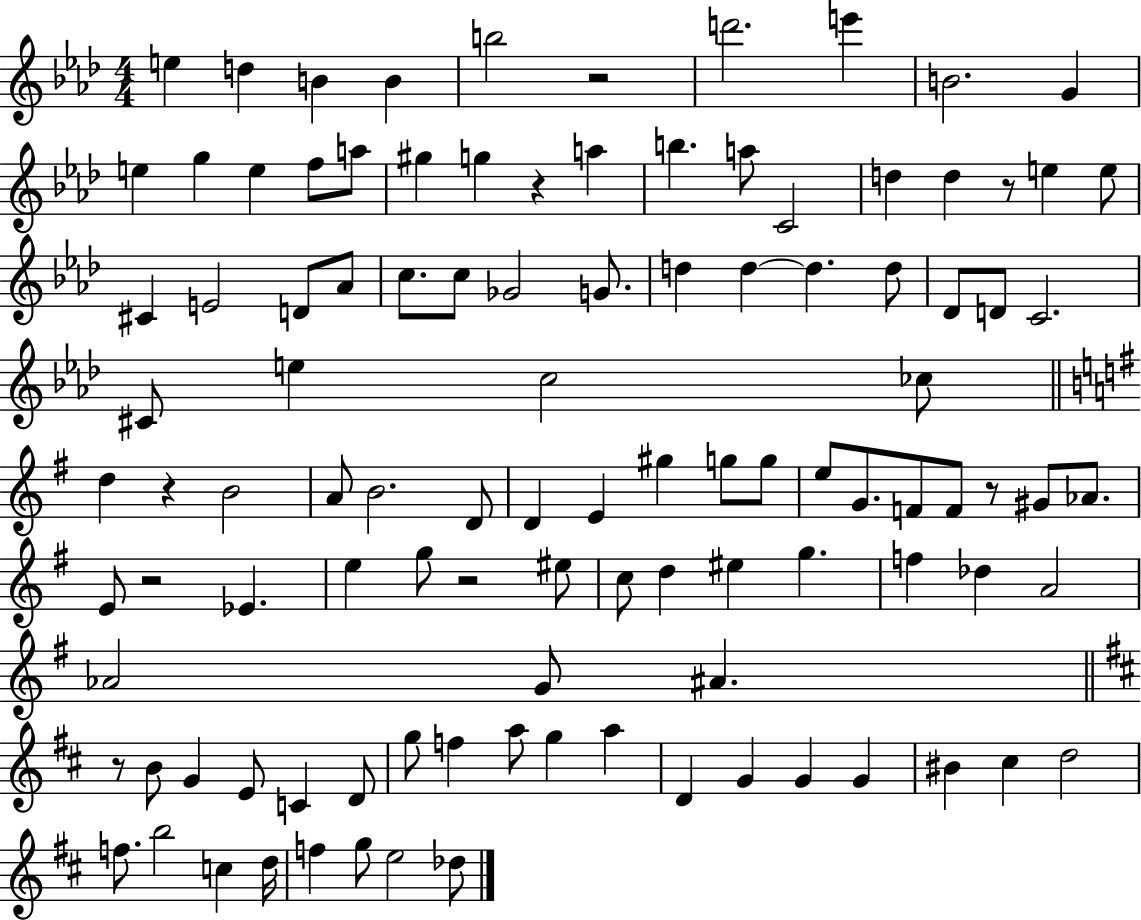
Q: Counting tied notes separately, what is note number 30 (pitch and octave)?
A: C5